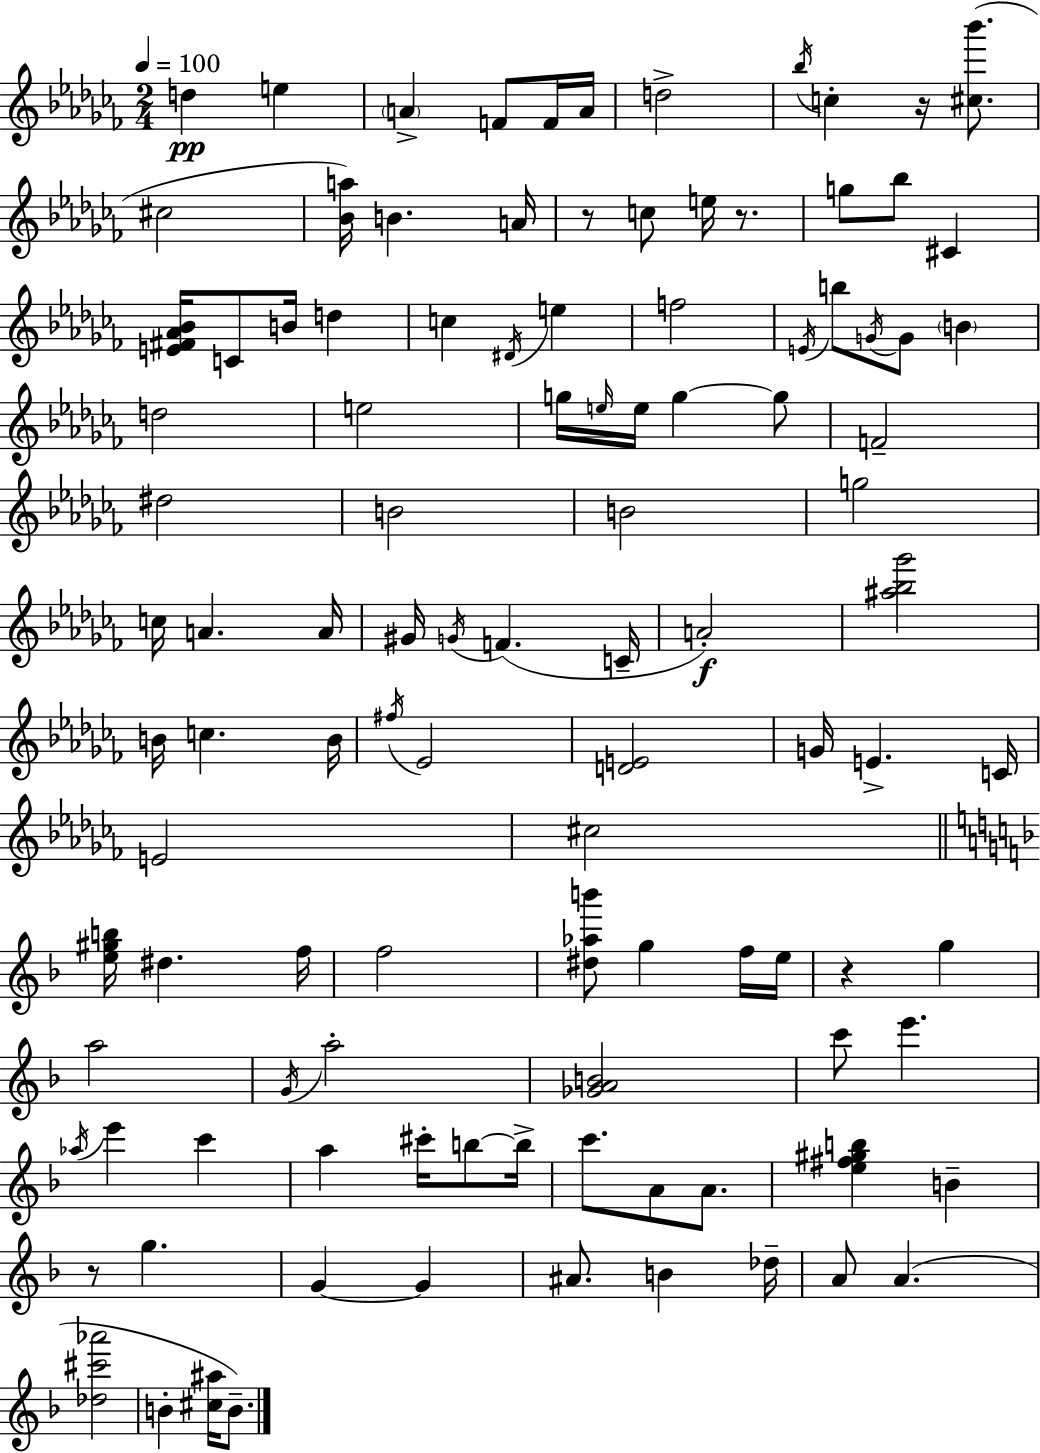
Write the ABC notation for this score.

X:1
T:
M:2/4
L:1/8
Q:1/4=100
K:Abm
!pp!=d2 =e2 | !accent!=A2 =F =F/2 =A/2 | !accent!=d4 | {/b/2} .=c2 z/2 ([^cb']3/2 |
^c4 | [B=a]/2) =B3 =A/2 | z =c =e/2 z3/2 | =g b ^C2 |
[=E^FAB]/2 =C =B/2 =d2 | =c2 {/^D/2} =e2 | =f4 | {/=E/2} =b {/=G/2} =G =B2 |
=d4 | =e4 | =g/2 {=e/2} =e/2 =g2- =g | !tenuto!=F4 |
^d4 | =B4 | =B4 | =g4 |
=c/2 =A3 =A/2 | ^G/2 {/=G/2} (=F3 !tenuto!=C/2 | !f!.=A4) | [^abg']4 |
=B/2 =c3 =B/2 | {/^f/2} E4 | [=D=E]4 | =G/2 !accent!=E3 =C/2 |
=E4 | ^c4 ||
K:F
[e^g=b]/2 ^d3 f/2 | f4 | [^d_a=b'] g2 f/2 e/2 | z2 g2 |
a4 | {/G/2} .a4 | [_GA=B]4 | c' e'3 |
{/_a/2} e'2 c'2 | a2 .^c'/2 =b- !accent!=b/2 | c'3/2 A A3/2 | [e^f^g=b]2 !tenuto!=B2 |
z g3 | G2- G2 | ^A3/2 =B2 !tenuto!_d/2 | A (A3 |
[_d^c'_a']4 | .=B2 [^c^a]/2 !tenuto!=B3/2) |]